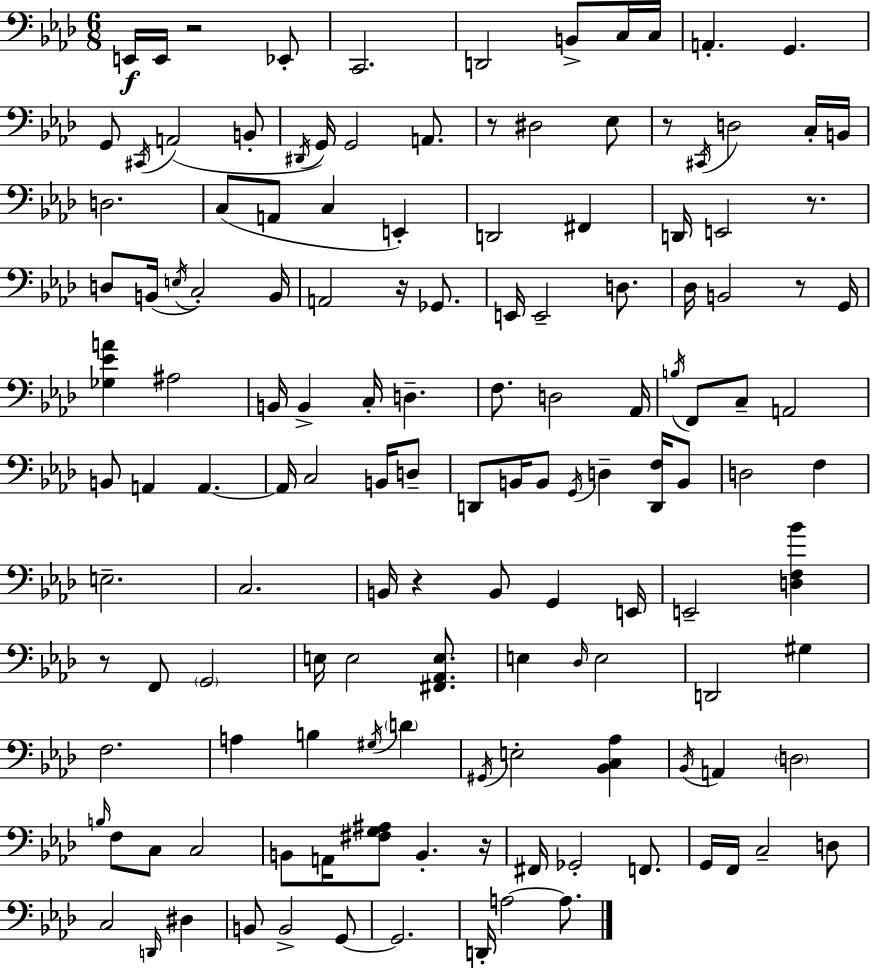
E2/s E2/s R/h Eb2/e C2/h. D2/h B2/e C3/s C3/s A2/q. G2/q. G2/e {C#2/s} A2/h B2/e {D#2/s} G2/s G2/h A2/e. R/e D#3/h Eb3/e R/e {C#2/s} D3/h C3/s B2/s D3/h. C3/e A2/e C3/q E2/q D2/h F#2/q D2/s E2/h R/e. D3/e B2/s {E3/s} C3/h B2/s A2/h R/s Gb2/e. E2/s E2/h D3/e. Db3/s B2/h R/e G2/s [Gb3,Eb4,A4]/q A#3/h B2/s B2/q C3/s D3/q. F3/e. D3/h Ab2/s {B3/s} F2/e C3/e A2/h B2/e A2/q A2/q. A2/s C3/h B2/s D3/e D2/e B2/s B2/e {G2/s} D3/q [D2,F3]/s B2/e D3/h F3/q E3/h. C3/h. B2/s R/q B2/e G2/q E2/s E2/h [D3,F3,Bb4]/q R/e F2/e G2/h E3/s E3/h [F#2,Ab2,E3]/e. E3/q {Db3/s} E3/h D2/h G#3/q F3/h. A3/q B3/q {G#3/s} D4/q {G#2/s} E3/h [Bb2,C3,Ab3]/q {Bb2/s} A2/q D3/h {B3/s} F3/e C3/e C3/h B2/e A2/s [F#3,G3,A#3]/e B2/q. R/s F#2/s Gb2/h F2/e. G2/s F2/s C3/h D3/e C3/h {D2/s} D#3/q B2/e B2/h G2/e G2/h. D2/s A3/h A3/e.